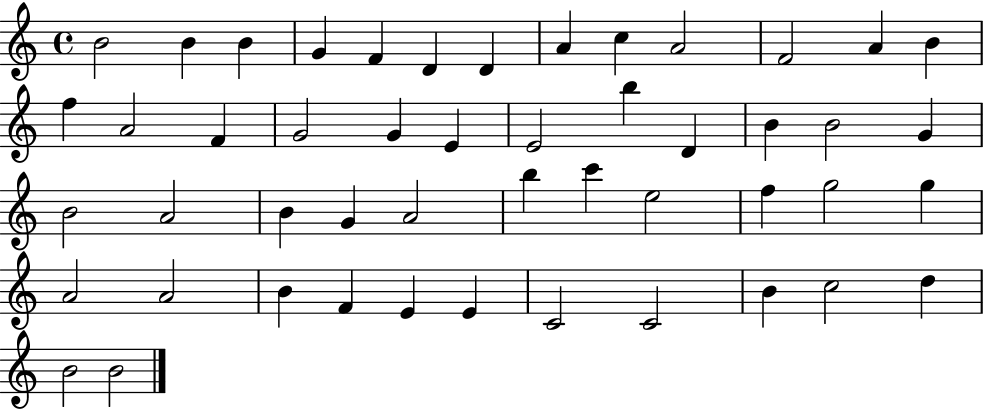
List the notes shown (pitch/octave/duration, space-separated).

B4/h B4/q B4/q G4/q F4/q D4/q D4/q A4/q C5/q A4/h F4/h A4/q B4/q F5/q A4/h F4/q G4/h G4/q E4/q E4/h B5/q D4/q B4/q B4/h G4/q B4/h A4/h B4/q G4/q A4/h B5/q C6/q E5/h F5/q G5/h G5/q A4/h A4/h B4/q F4/q E4/q E4/q C4/h C4/h B4/q C5/h D5/q B4/h B4/h